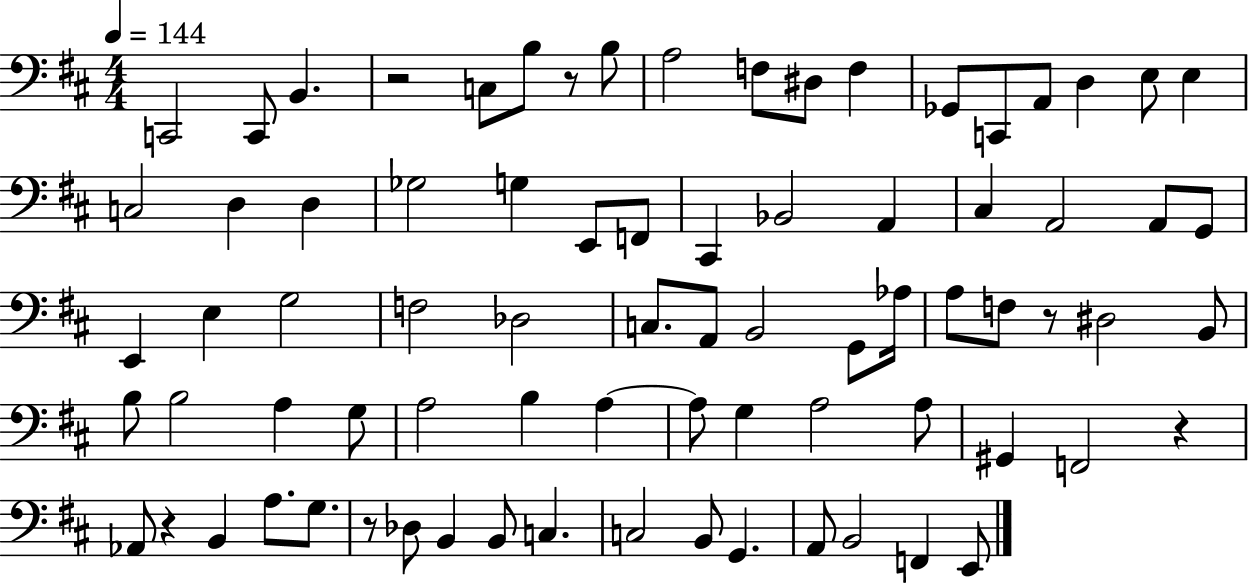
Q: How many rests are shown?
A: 6